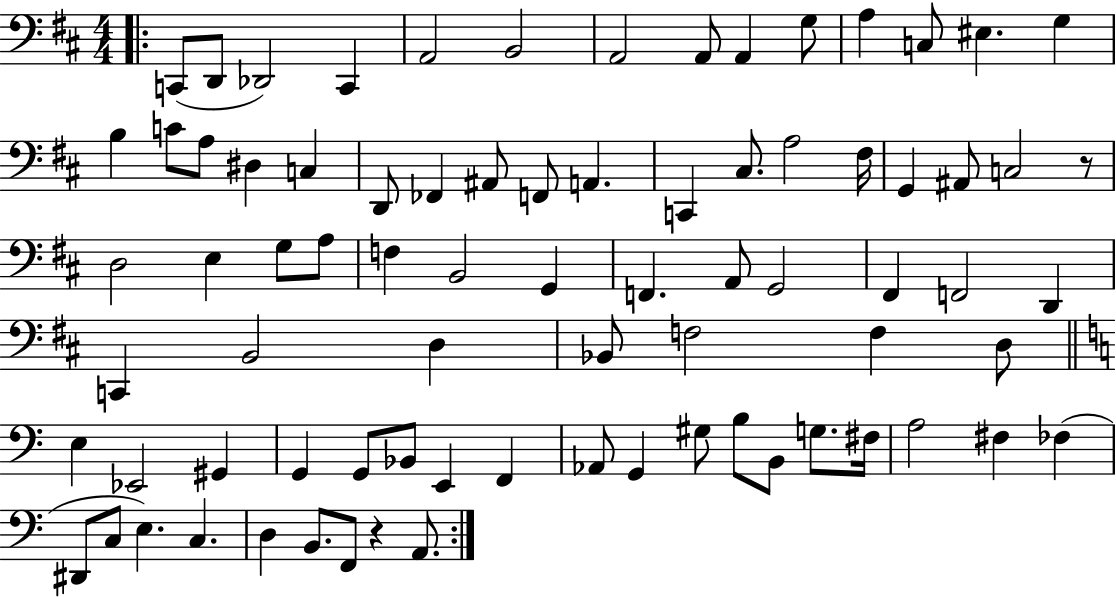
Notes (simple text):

C2/e D2/e Db2/h C2/q A2/h B2/h A2/h A2/e A2/q G3/e A3/q C3/e E#3/q. G3/q B3/q C4/e A3/e D#3/q C3/q D2/e Fb2/q A#2/e F2/e A2/q. C2/q C#3/e. A3/h F#3/s G2/q A#2/e C3/h R/e D3/h E3/q G3/e A3/e F3/q B2/h G2/q F2/q. A2/e G2/h F#2/q F2/h D2/q C2/q B2/h D3/q Bb2/e F3/h F3/q D3/e E3/q Eb2/h G#2/q G2/q G2/e Bb2/e E2/q F2/q Ab2/e G2/q G#3/e B3/e B2/e G3/e. F#3/s A3/h F#3/q Fb3/q D#2/e C3/e E3/q. C3/q. D3/q B2/e. F2/e R/q A2/e.